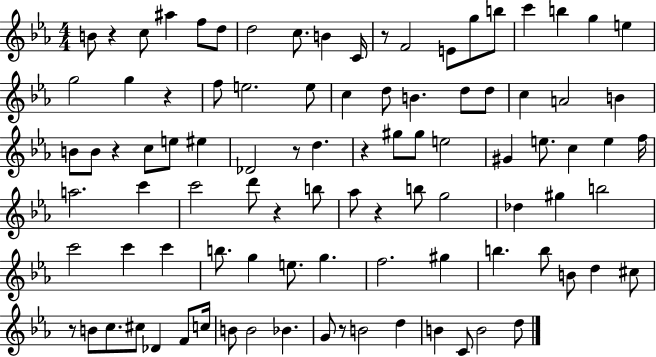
{
  \clef treble
  \numericTimeSignature
  \time 4/4
  \key ees \major
  b'8 r4 c''8 ais''4 f''8 d''8 | d''2 c''8. b'4 c'16 | r8 f'2 e'8 g''8 b''8 | c'''4 b''4 g''4 e''4 | \break g''2 g''4 r4 | f''8 e''2. e''8 | c''4 d''8 b'4. d''8 d''8 | c''4 a'2 b'4 | \break b'8 b'8 r4 c''8 e''8 eis''4 | des'2 r8 d''4. | r4 gis''8 gis''8 e''2 | gis'4 e''8. c''4 e''4 f''16 | \break a''2. c'''4 | c'''2 d'''8 r4 b''8 | aes''8 r4 b''8 g''2 | des''4 gis''4 b''2 | \break c'''2 c'''4 c'''4 | b''8. g''4 e''8. g''4. | f''2. gis''4 | b''4. b''8 b'8 d''4 cis''8 | \break r8 b'8 c''8. cis''8 des'4 f'8 c''16 | b'8 b'2 bes'4. | g'8 r8 b'2 d''4 | b'4 c'8 b'2 d''8 | \break \bar "|."
}